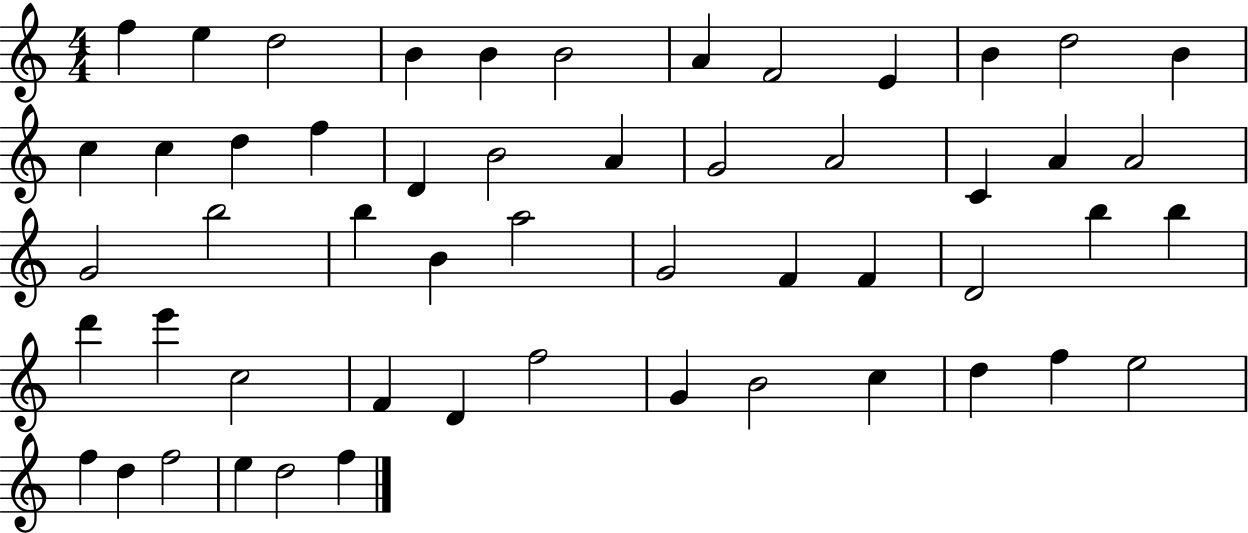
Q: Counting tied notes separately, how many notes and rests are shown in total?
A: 53